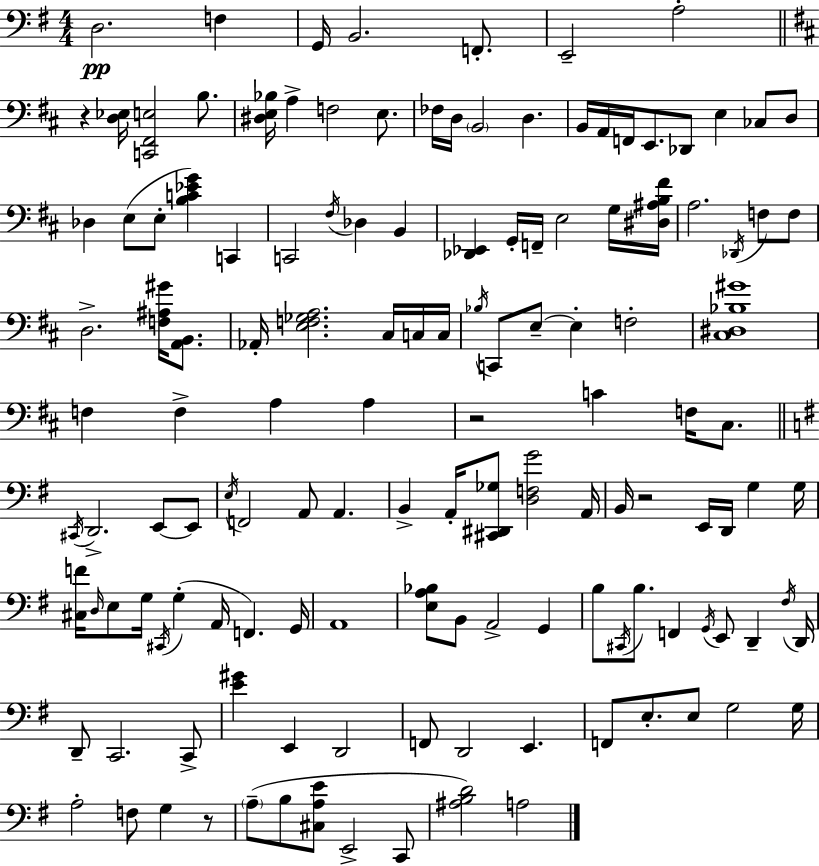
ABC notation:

X:1
T:
M:4/4
L:1/8
K:Em clef=bass
!pp!D,6 =F,2 | G,,/2 B,,6 .=F,,3/2 | !tenuto!E,,4 .A,4 ||
K:D clef=bass
z2 [D,_E,]/2 [=C,,F,,=E,]4 B,3/2 | [^D,E,_B,]/2 !accent!A,2 =F,4 E,3/2 | _F,/2 D,/2 B,,4 D,3 | B,,/2 A,,/2 =F,,/2 E,,3/2 _D,, E,2 _C, =D, |
_D,2 (E, .E, [B,=C_EG]2) =C,,2 | =C,,4 {/F,/2} _D,2 B,,2 | [_D,,_E,,]2 .G,,/2 !tenuto!=F,,/2 =E,4 G,/2 [^D,^A,B,^F]/2 | A,6 {/_D,,/2} =F, =F, |
!accent!D,6 [=F,^A,^G]/2 [=A,,B,,]3/2 | ._A,,/2 [E,=F,_G,=A,]6 C,/2 =C,/2 =C,/2 | {/_B,/2} =C,, !tenuto!E,- .E,2 .=F,4 | [C,^D,_B,^G]8 |
=F,2 !accent!=F,2 A,2 A,2 | z4 =C2 =F,/2 ^C,3/2 ||
K:G clef=bass
{/^C,,/2} !accent!D,,6 E,,- E,, | {/E,/2} =F,,4 A,, A,,3 | !accent!B,,2 .A,,/2 [^C,,^D,,_G,] [=D,=F,=G]4 A,,/2 | B,,/2 z4 E,,/2 D,,/2 G,2 G,/2 |
[^C,=F]/2 {D,/2} E, G,/2 {/^C,,/2} (.G,2 A,,/2 =F,,3) G,,/2 | A,,8 | [E,A,_B,] =B,, !accent!A,,4 G,,2 | B, {/^C,,/2} B,3/2 =F,,2 {/G,,/2} E,, !tenuto!D,,2 {/^F,/2} D,,/2 |
!tenuto!D,, C,,6 !accent!C,, | [E^G]2 E,,2 D,,4 | =F,, D,,4 E,,3 | =F,, .E,3/2 E, G,4 G,/2 |
.A,4 =F, G,2 z | (!tenuto!A, B, [^C,A,E] !accent!E,,4 =C,, | [^A,B,D]4) =A,4 |]